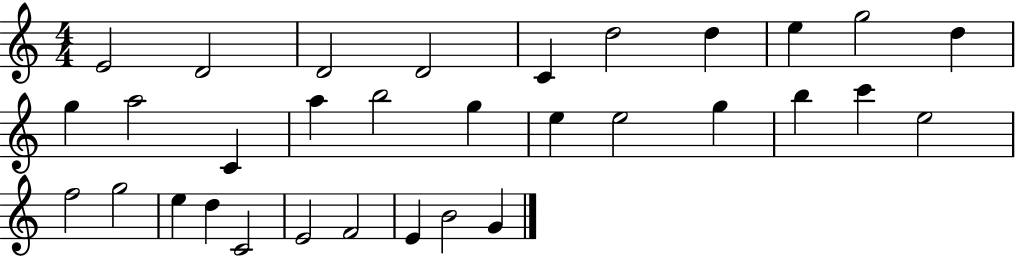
E4/h D4/h D4/h D4/h C4/q D5/h D5/q E5/q G5/h D5/q G5/q A5/h C4/q A5/q B5/h G5/q E5/q E5/h G5/q B5/q C6/q E5/h F5/h G5/h E5/q D5/q C4/h E4/h F4/h E4/q B4/h G4/q